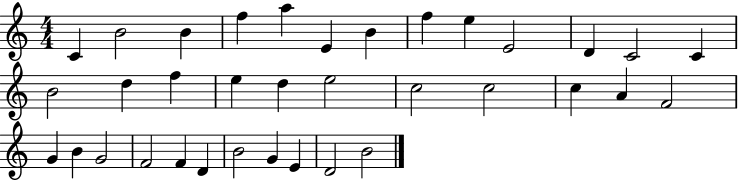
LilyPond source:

{
  \clef treble
  \numericTimeSignature
  \time 4/4
  \key c \major
  c'4 b'2 b'4 | f''4 a''4 e'4 b'4 | f''4 e''4 e'2 | d'4 c'2 c'4 | \break b'2 d''4 f''4 | e''4 d''4 e''2 | c''2 c''2 | c''4 a'4 f'2 | \break g'4 b'4 g'2 | f'2 f'4 d'4 | b'2 g'4 e'4 | d'2 b'2 | \break \bar "|."
}